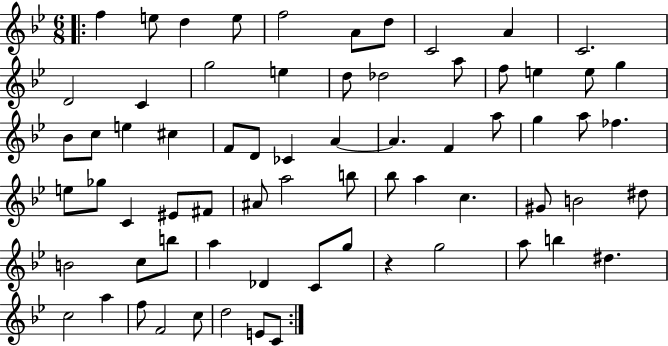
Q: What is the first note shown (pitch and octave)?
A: F5